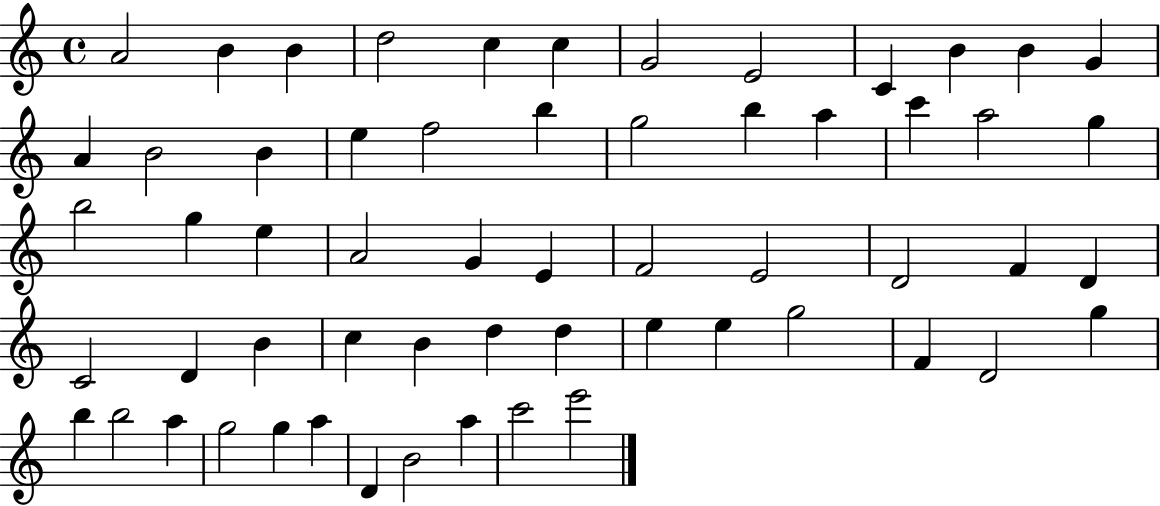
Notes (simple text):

A4/h B4/q B4/q D5/h C5/q C5/q G4/h E4/h C4/q B4/q B4/q G4/q A4/q B4/h B4/q E5/q F5/h B5/q G5/h B5/q A5/q C6/q A5/h G5/q B5/h G5/q E5/q A4/h G4/q E4/q F4/h E4/h D4/h F4/q D4/q C4/h D4/q B4/q C5/q B4/q D5/q D5/q E5/q E5/q G5/h F4/q D4/h G5/q B5/q B5/h A5/q G5/h G5/q A5/q D4/q B4/h A5/q C6/h E6/h